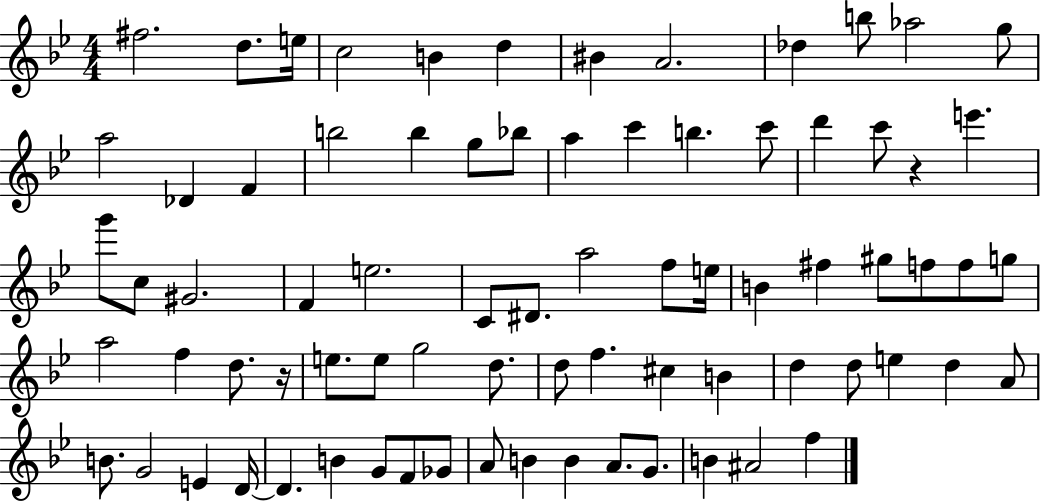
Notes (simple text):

F#5/h. D5/e. E5/s C5/h B4/q D5/q B#4/q A4/h. Db5/q B5/e Ab5/h G5/e A5/h Db4/q F4/q B5/h B5/q G5/e Bb5/e A5/q C6/q B5/q. C6/e D6/q C6/e R/q E6/q. G6/e C5/e G#4/h. F4/q E5/h. C4/e D#4/e. A5/h F5/e E5/s B4/q F#5/q G#5/e F5/e F5/e G5/e A5/h F5/q D5/e. R/s E5/e. E5/e G5/h D5/e. D5/e F5/q. C#5/q B4/q D5/q D5/e E5/q D5/q A4/e B4/e. G4/h E4/q D4/s D4/q. B4/q G4/e F4/e Gb4/e A4/e B4/q B4/q A4/e. G4/e. B4/q A#4/h F5/q